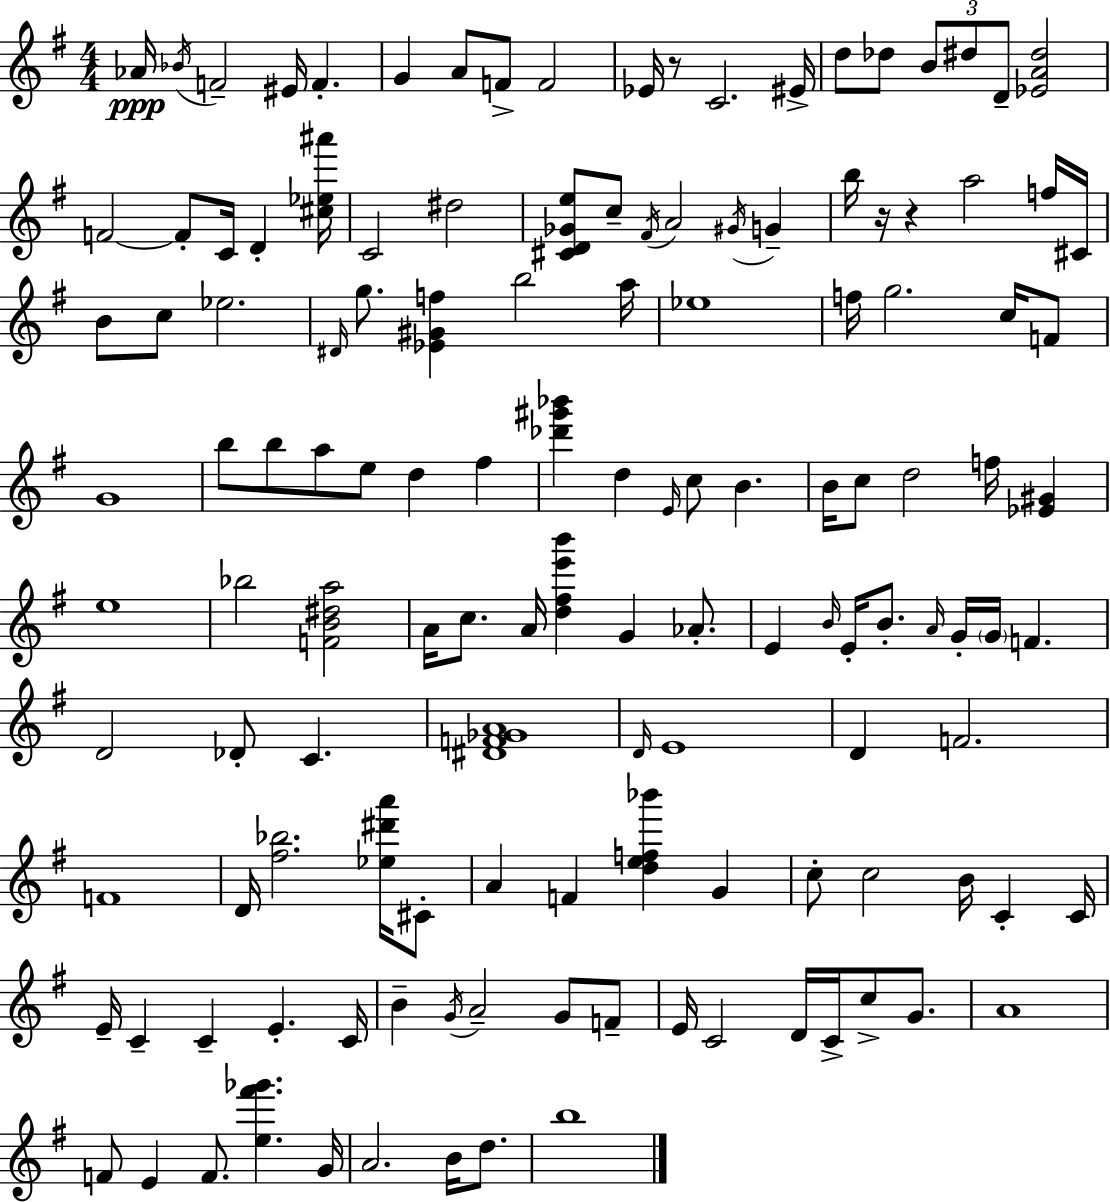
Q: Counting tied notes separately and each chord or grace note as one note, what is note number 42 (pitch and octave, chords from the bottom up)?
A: B5